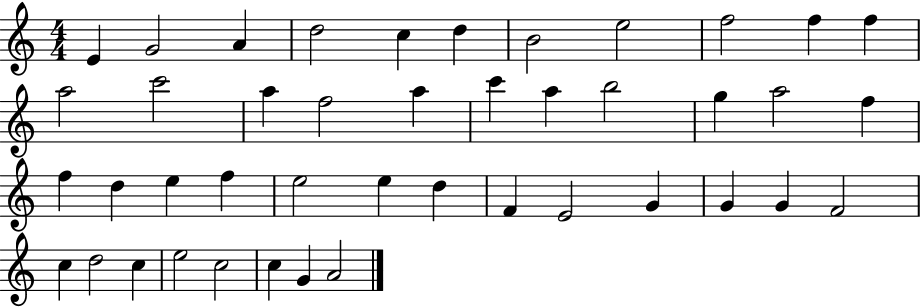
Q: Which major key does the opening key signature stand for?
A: C major